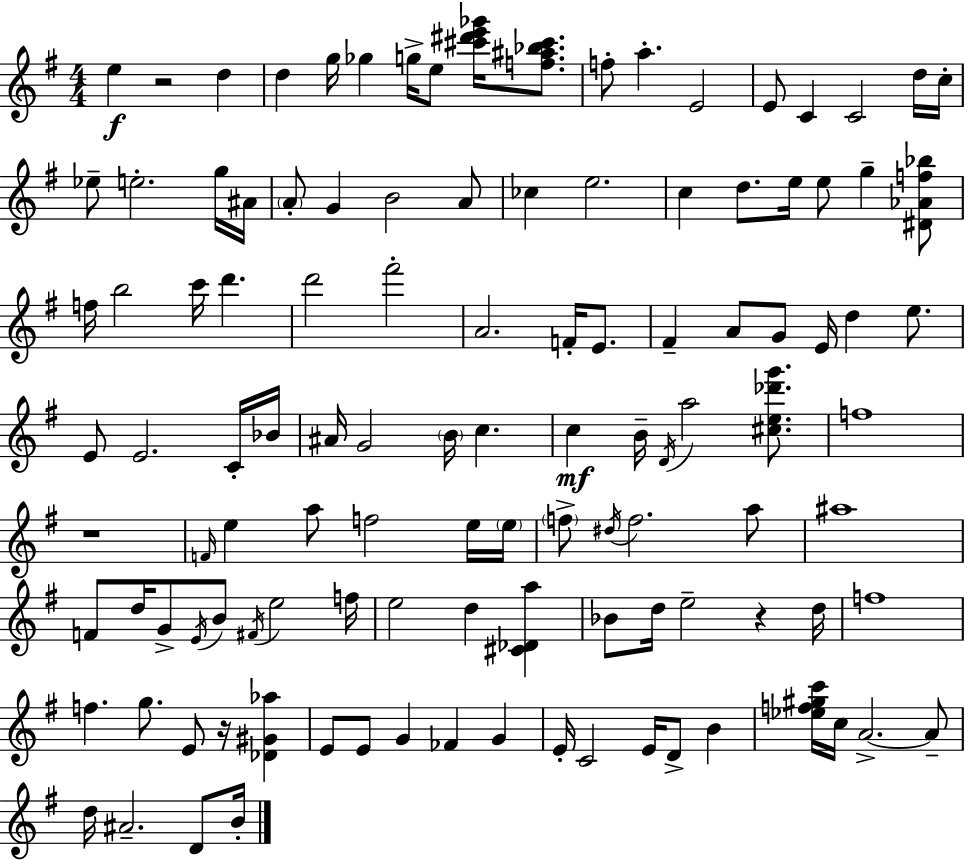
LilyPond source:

{
  \clef treble
  \numericTimeSignature
  \time 4/4
  \key g \major
  e''4\f r2 d''4 | d''4 g''16 ges''4 g''16-> e''8 <cis''' dis''' e''' ges'''>16 <f'' ais'' bes'' cis'''>8. | f''8-. a''4.-. e'2 | e'8 c'4 c'2 d''16 c''16-. | \break ees''8-- e''2.-. g''16 ais'16 | \parenthesize a'8-. g'4 b'2 a'8 | ces''4 e''2. | c''4 d''8. e''16 e''8 g''4-- <dis' aes' f'' bes''>8 | \break f''16 b''2 c'''16 d'''4. | d'''2 fis'''2-. | a'2. f'16-. e'8. | fis'4-- a'8 g'8 e'16 d''4 e''8. | \break e'8 e'2. c'16-. bes'16 | ais'16 g'2 \parenthesize b'16 c''4. | c''4\mf b'16-- \acciaccatura { d'16 } a''2 <cis'' e'' des''' g'''>8. | f''1 | \break r1 | \grace { f'16 } e''4 a''8 f''2 e''16 \parenthesize e''16 | \parenthesize f''8-> \acciaccatura { dis''16 } f''2. a''8 | ais''1 | \break f'8 d''16 g'8-> \acciaccatura { e'16 } b'8 \acciaccatura { fis'16 } e''2 f''16 | e''2 d''4 <cis' des' a''>4 | bes'8 d''16 e''2-- r4 d''16 | f''1 | \break f''4. g''8. e'8 r16 <des' gis' aes''>4 | e'8 e'8 g'4 fes'4 g'4 | e'16-. c'2 e'16 d'8-> b'4 | <ees'' f'' gis'' c'''>16 c''16 a'2.->~ a'8-- | \break d''16 ais'2.-- d'8 b'16-. | \bar "|."
}